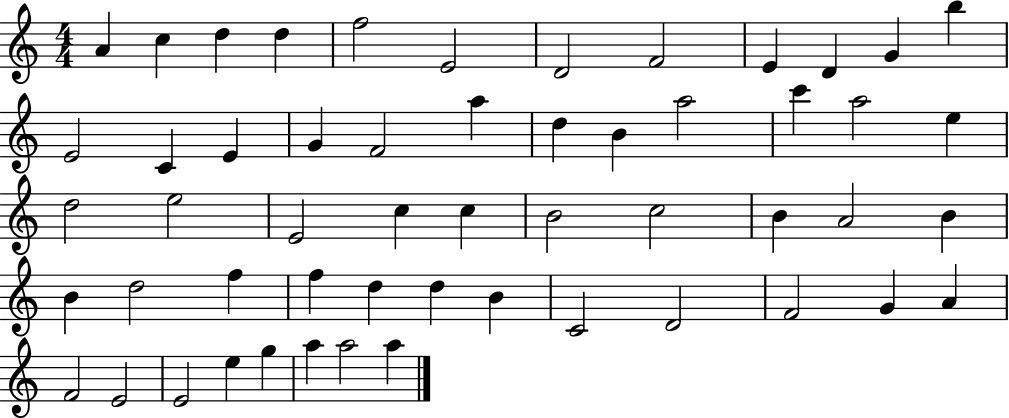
A4/q C5/q D5/q D5/q F5/h E4/h D4/h F4/h E4/q D4/q G4/q B5/q E4/h C4/q E4/q G4/q F4/h A5/q D5/q B4/q A5/h C6/q A5/h E5/q D5/h E5/h E4/h C5/q C5/q B4/h C5/h B4/q A4/h B4/q B4/q D5/h F5/q F5/q D5/q D5/q B4/q C4/h D4/h F4/h G4/q A4/q F4/h E4/h E4/h E5/q G5/q A5/q A5/h A5/q